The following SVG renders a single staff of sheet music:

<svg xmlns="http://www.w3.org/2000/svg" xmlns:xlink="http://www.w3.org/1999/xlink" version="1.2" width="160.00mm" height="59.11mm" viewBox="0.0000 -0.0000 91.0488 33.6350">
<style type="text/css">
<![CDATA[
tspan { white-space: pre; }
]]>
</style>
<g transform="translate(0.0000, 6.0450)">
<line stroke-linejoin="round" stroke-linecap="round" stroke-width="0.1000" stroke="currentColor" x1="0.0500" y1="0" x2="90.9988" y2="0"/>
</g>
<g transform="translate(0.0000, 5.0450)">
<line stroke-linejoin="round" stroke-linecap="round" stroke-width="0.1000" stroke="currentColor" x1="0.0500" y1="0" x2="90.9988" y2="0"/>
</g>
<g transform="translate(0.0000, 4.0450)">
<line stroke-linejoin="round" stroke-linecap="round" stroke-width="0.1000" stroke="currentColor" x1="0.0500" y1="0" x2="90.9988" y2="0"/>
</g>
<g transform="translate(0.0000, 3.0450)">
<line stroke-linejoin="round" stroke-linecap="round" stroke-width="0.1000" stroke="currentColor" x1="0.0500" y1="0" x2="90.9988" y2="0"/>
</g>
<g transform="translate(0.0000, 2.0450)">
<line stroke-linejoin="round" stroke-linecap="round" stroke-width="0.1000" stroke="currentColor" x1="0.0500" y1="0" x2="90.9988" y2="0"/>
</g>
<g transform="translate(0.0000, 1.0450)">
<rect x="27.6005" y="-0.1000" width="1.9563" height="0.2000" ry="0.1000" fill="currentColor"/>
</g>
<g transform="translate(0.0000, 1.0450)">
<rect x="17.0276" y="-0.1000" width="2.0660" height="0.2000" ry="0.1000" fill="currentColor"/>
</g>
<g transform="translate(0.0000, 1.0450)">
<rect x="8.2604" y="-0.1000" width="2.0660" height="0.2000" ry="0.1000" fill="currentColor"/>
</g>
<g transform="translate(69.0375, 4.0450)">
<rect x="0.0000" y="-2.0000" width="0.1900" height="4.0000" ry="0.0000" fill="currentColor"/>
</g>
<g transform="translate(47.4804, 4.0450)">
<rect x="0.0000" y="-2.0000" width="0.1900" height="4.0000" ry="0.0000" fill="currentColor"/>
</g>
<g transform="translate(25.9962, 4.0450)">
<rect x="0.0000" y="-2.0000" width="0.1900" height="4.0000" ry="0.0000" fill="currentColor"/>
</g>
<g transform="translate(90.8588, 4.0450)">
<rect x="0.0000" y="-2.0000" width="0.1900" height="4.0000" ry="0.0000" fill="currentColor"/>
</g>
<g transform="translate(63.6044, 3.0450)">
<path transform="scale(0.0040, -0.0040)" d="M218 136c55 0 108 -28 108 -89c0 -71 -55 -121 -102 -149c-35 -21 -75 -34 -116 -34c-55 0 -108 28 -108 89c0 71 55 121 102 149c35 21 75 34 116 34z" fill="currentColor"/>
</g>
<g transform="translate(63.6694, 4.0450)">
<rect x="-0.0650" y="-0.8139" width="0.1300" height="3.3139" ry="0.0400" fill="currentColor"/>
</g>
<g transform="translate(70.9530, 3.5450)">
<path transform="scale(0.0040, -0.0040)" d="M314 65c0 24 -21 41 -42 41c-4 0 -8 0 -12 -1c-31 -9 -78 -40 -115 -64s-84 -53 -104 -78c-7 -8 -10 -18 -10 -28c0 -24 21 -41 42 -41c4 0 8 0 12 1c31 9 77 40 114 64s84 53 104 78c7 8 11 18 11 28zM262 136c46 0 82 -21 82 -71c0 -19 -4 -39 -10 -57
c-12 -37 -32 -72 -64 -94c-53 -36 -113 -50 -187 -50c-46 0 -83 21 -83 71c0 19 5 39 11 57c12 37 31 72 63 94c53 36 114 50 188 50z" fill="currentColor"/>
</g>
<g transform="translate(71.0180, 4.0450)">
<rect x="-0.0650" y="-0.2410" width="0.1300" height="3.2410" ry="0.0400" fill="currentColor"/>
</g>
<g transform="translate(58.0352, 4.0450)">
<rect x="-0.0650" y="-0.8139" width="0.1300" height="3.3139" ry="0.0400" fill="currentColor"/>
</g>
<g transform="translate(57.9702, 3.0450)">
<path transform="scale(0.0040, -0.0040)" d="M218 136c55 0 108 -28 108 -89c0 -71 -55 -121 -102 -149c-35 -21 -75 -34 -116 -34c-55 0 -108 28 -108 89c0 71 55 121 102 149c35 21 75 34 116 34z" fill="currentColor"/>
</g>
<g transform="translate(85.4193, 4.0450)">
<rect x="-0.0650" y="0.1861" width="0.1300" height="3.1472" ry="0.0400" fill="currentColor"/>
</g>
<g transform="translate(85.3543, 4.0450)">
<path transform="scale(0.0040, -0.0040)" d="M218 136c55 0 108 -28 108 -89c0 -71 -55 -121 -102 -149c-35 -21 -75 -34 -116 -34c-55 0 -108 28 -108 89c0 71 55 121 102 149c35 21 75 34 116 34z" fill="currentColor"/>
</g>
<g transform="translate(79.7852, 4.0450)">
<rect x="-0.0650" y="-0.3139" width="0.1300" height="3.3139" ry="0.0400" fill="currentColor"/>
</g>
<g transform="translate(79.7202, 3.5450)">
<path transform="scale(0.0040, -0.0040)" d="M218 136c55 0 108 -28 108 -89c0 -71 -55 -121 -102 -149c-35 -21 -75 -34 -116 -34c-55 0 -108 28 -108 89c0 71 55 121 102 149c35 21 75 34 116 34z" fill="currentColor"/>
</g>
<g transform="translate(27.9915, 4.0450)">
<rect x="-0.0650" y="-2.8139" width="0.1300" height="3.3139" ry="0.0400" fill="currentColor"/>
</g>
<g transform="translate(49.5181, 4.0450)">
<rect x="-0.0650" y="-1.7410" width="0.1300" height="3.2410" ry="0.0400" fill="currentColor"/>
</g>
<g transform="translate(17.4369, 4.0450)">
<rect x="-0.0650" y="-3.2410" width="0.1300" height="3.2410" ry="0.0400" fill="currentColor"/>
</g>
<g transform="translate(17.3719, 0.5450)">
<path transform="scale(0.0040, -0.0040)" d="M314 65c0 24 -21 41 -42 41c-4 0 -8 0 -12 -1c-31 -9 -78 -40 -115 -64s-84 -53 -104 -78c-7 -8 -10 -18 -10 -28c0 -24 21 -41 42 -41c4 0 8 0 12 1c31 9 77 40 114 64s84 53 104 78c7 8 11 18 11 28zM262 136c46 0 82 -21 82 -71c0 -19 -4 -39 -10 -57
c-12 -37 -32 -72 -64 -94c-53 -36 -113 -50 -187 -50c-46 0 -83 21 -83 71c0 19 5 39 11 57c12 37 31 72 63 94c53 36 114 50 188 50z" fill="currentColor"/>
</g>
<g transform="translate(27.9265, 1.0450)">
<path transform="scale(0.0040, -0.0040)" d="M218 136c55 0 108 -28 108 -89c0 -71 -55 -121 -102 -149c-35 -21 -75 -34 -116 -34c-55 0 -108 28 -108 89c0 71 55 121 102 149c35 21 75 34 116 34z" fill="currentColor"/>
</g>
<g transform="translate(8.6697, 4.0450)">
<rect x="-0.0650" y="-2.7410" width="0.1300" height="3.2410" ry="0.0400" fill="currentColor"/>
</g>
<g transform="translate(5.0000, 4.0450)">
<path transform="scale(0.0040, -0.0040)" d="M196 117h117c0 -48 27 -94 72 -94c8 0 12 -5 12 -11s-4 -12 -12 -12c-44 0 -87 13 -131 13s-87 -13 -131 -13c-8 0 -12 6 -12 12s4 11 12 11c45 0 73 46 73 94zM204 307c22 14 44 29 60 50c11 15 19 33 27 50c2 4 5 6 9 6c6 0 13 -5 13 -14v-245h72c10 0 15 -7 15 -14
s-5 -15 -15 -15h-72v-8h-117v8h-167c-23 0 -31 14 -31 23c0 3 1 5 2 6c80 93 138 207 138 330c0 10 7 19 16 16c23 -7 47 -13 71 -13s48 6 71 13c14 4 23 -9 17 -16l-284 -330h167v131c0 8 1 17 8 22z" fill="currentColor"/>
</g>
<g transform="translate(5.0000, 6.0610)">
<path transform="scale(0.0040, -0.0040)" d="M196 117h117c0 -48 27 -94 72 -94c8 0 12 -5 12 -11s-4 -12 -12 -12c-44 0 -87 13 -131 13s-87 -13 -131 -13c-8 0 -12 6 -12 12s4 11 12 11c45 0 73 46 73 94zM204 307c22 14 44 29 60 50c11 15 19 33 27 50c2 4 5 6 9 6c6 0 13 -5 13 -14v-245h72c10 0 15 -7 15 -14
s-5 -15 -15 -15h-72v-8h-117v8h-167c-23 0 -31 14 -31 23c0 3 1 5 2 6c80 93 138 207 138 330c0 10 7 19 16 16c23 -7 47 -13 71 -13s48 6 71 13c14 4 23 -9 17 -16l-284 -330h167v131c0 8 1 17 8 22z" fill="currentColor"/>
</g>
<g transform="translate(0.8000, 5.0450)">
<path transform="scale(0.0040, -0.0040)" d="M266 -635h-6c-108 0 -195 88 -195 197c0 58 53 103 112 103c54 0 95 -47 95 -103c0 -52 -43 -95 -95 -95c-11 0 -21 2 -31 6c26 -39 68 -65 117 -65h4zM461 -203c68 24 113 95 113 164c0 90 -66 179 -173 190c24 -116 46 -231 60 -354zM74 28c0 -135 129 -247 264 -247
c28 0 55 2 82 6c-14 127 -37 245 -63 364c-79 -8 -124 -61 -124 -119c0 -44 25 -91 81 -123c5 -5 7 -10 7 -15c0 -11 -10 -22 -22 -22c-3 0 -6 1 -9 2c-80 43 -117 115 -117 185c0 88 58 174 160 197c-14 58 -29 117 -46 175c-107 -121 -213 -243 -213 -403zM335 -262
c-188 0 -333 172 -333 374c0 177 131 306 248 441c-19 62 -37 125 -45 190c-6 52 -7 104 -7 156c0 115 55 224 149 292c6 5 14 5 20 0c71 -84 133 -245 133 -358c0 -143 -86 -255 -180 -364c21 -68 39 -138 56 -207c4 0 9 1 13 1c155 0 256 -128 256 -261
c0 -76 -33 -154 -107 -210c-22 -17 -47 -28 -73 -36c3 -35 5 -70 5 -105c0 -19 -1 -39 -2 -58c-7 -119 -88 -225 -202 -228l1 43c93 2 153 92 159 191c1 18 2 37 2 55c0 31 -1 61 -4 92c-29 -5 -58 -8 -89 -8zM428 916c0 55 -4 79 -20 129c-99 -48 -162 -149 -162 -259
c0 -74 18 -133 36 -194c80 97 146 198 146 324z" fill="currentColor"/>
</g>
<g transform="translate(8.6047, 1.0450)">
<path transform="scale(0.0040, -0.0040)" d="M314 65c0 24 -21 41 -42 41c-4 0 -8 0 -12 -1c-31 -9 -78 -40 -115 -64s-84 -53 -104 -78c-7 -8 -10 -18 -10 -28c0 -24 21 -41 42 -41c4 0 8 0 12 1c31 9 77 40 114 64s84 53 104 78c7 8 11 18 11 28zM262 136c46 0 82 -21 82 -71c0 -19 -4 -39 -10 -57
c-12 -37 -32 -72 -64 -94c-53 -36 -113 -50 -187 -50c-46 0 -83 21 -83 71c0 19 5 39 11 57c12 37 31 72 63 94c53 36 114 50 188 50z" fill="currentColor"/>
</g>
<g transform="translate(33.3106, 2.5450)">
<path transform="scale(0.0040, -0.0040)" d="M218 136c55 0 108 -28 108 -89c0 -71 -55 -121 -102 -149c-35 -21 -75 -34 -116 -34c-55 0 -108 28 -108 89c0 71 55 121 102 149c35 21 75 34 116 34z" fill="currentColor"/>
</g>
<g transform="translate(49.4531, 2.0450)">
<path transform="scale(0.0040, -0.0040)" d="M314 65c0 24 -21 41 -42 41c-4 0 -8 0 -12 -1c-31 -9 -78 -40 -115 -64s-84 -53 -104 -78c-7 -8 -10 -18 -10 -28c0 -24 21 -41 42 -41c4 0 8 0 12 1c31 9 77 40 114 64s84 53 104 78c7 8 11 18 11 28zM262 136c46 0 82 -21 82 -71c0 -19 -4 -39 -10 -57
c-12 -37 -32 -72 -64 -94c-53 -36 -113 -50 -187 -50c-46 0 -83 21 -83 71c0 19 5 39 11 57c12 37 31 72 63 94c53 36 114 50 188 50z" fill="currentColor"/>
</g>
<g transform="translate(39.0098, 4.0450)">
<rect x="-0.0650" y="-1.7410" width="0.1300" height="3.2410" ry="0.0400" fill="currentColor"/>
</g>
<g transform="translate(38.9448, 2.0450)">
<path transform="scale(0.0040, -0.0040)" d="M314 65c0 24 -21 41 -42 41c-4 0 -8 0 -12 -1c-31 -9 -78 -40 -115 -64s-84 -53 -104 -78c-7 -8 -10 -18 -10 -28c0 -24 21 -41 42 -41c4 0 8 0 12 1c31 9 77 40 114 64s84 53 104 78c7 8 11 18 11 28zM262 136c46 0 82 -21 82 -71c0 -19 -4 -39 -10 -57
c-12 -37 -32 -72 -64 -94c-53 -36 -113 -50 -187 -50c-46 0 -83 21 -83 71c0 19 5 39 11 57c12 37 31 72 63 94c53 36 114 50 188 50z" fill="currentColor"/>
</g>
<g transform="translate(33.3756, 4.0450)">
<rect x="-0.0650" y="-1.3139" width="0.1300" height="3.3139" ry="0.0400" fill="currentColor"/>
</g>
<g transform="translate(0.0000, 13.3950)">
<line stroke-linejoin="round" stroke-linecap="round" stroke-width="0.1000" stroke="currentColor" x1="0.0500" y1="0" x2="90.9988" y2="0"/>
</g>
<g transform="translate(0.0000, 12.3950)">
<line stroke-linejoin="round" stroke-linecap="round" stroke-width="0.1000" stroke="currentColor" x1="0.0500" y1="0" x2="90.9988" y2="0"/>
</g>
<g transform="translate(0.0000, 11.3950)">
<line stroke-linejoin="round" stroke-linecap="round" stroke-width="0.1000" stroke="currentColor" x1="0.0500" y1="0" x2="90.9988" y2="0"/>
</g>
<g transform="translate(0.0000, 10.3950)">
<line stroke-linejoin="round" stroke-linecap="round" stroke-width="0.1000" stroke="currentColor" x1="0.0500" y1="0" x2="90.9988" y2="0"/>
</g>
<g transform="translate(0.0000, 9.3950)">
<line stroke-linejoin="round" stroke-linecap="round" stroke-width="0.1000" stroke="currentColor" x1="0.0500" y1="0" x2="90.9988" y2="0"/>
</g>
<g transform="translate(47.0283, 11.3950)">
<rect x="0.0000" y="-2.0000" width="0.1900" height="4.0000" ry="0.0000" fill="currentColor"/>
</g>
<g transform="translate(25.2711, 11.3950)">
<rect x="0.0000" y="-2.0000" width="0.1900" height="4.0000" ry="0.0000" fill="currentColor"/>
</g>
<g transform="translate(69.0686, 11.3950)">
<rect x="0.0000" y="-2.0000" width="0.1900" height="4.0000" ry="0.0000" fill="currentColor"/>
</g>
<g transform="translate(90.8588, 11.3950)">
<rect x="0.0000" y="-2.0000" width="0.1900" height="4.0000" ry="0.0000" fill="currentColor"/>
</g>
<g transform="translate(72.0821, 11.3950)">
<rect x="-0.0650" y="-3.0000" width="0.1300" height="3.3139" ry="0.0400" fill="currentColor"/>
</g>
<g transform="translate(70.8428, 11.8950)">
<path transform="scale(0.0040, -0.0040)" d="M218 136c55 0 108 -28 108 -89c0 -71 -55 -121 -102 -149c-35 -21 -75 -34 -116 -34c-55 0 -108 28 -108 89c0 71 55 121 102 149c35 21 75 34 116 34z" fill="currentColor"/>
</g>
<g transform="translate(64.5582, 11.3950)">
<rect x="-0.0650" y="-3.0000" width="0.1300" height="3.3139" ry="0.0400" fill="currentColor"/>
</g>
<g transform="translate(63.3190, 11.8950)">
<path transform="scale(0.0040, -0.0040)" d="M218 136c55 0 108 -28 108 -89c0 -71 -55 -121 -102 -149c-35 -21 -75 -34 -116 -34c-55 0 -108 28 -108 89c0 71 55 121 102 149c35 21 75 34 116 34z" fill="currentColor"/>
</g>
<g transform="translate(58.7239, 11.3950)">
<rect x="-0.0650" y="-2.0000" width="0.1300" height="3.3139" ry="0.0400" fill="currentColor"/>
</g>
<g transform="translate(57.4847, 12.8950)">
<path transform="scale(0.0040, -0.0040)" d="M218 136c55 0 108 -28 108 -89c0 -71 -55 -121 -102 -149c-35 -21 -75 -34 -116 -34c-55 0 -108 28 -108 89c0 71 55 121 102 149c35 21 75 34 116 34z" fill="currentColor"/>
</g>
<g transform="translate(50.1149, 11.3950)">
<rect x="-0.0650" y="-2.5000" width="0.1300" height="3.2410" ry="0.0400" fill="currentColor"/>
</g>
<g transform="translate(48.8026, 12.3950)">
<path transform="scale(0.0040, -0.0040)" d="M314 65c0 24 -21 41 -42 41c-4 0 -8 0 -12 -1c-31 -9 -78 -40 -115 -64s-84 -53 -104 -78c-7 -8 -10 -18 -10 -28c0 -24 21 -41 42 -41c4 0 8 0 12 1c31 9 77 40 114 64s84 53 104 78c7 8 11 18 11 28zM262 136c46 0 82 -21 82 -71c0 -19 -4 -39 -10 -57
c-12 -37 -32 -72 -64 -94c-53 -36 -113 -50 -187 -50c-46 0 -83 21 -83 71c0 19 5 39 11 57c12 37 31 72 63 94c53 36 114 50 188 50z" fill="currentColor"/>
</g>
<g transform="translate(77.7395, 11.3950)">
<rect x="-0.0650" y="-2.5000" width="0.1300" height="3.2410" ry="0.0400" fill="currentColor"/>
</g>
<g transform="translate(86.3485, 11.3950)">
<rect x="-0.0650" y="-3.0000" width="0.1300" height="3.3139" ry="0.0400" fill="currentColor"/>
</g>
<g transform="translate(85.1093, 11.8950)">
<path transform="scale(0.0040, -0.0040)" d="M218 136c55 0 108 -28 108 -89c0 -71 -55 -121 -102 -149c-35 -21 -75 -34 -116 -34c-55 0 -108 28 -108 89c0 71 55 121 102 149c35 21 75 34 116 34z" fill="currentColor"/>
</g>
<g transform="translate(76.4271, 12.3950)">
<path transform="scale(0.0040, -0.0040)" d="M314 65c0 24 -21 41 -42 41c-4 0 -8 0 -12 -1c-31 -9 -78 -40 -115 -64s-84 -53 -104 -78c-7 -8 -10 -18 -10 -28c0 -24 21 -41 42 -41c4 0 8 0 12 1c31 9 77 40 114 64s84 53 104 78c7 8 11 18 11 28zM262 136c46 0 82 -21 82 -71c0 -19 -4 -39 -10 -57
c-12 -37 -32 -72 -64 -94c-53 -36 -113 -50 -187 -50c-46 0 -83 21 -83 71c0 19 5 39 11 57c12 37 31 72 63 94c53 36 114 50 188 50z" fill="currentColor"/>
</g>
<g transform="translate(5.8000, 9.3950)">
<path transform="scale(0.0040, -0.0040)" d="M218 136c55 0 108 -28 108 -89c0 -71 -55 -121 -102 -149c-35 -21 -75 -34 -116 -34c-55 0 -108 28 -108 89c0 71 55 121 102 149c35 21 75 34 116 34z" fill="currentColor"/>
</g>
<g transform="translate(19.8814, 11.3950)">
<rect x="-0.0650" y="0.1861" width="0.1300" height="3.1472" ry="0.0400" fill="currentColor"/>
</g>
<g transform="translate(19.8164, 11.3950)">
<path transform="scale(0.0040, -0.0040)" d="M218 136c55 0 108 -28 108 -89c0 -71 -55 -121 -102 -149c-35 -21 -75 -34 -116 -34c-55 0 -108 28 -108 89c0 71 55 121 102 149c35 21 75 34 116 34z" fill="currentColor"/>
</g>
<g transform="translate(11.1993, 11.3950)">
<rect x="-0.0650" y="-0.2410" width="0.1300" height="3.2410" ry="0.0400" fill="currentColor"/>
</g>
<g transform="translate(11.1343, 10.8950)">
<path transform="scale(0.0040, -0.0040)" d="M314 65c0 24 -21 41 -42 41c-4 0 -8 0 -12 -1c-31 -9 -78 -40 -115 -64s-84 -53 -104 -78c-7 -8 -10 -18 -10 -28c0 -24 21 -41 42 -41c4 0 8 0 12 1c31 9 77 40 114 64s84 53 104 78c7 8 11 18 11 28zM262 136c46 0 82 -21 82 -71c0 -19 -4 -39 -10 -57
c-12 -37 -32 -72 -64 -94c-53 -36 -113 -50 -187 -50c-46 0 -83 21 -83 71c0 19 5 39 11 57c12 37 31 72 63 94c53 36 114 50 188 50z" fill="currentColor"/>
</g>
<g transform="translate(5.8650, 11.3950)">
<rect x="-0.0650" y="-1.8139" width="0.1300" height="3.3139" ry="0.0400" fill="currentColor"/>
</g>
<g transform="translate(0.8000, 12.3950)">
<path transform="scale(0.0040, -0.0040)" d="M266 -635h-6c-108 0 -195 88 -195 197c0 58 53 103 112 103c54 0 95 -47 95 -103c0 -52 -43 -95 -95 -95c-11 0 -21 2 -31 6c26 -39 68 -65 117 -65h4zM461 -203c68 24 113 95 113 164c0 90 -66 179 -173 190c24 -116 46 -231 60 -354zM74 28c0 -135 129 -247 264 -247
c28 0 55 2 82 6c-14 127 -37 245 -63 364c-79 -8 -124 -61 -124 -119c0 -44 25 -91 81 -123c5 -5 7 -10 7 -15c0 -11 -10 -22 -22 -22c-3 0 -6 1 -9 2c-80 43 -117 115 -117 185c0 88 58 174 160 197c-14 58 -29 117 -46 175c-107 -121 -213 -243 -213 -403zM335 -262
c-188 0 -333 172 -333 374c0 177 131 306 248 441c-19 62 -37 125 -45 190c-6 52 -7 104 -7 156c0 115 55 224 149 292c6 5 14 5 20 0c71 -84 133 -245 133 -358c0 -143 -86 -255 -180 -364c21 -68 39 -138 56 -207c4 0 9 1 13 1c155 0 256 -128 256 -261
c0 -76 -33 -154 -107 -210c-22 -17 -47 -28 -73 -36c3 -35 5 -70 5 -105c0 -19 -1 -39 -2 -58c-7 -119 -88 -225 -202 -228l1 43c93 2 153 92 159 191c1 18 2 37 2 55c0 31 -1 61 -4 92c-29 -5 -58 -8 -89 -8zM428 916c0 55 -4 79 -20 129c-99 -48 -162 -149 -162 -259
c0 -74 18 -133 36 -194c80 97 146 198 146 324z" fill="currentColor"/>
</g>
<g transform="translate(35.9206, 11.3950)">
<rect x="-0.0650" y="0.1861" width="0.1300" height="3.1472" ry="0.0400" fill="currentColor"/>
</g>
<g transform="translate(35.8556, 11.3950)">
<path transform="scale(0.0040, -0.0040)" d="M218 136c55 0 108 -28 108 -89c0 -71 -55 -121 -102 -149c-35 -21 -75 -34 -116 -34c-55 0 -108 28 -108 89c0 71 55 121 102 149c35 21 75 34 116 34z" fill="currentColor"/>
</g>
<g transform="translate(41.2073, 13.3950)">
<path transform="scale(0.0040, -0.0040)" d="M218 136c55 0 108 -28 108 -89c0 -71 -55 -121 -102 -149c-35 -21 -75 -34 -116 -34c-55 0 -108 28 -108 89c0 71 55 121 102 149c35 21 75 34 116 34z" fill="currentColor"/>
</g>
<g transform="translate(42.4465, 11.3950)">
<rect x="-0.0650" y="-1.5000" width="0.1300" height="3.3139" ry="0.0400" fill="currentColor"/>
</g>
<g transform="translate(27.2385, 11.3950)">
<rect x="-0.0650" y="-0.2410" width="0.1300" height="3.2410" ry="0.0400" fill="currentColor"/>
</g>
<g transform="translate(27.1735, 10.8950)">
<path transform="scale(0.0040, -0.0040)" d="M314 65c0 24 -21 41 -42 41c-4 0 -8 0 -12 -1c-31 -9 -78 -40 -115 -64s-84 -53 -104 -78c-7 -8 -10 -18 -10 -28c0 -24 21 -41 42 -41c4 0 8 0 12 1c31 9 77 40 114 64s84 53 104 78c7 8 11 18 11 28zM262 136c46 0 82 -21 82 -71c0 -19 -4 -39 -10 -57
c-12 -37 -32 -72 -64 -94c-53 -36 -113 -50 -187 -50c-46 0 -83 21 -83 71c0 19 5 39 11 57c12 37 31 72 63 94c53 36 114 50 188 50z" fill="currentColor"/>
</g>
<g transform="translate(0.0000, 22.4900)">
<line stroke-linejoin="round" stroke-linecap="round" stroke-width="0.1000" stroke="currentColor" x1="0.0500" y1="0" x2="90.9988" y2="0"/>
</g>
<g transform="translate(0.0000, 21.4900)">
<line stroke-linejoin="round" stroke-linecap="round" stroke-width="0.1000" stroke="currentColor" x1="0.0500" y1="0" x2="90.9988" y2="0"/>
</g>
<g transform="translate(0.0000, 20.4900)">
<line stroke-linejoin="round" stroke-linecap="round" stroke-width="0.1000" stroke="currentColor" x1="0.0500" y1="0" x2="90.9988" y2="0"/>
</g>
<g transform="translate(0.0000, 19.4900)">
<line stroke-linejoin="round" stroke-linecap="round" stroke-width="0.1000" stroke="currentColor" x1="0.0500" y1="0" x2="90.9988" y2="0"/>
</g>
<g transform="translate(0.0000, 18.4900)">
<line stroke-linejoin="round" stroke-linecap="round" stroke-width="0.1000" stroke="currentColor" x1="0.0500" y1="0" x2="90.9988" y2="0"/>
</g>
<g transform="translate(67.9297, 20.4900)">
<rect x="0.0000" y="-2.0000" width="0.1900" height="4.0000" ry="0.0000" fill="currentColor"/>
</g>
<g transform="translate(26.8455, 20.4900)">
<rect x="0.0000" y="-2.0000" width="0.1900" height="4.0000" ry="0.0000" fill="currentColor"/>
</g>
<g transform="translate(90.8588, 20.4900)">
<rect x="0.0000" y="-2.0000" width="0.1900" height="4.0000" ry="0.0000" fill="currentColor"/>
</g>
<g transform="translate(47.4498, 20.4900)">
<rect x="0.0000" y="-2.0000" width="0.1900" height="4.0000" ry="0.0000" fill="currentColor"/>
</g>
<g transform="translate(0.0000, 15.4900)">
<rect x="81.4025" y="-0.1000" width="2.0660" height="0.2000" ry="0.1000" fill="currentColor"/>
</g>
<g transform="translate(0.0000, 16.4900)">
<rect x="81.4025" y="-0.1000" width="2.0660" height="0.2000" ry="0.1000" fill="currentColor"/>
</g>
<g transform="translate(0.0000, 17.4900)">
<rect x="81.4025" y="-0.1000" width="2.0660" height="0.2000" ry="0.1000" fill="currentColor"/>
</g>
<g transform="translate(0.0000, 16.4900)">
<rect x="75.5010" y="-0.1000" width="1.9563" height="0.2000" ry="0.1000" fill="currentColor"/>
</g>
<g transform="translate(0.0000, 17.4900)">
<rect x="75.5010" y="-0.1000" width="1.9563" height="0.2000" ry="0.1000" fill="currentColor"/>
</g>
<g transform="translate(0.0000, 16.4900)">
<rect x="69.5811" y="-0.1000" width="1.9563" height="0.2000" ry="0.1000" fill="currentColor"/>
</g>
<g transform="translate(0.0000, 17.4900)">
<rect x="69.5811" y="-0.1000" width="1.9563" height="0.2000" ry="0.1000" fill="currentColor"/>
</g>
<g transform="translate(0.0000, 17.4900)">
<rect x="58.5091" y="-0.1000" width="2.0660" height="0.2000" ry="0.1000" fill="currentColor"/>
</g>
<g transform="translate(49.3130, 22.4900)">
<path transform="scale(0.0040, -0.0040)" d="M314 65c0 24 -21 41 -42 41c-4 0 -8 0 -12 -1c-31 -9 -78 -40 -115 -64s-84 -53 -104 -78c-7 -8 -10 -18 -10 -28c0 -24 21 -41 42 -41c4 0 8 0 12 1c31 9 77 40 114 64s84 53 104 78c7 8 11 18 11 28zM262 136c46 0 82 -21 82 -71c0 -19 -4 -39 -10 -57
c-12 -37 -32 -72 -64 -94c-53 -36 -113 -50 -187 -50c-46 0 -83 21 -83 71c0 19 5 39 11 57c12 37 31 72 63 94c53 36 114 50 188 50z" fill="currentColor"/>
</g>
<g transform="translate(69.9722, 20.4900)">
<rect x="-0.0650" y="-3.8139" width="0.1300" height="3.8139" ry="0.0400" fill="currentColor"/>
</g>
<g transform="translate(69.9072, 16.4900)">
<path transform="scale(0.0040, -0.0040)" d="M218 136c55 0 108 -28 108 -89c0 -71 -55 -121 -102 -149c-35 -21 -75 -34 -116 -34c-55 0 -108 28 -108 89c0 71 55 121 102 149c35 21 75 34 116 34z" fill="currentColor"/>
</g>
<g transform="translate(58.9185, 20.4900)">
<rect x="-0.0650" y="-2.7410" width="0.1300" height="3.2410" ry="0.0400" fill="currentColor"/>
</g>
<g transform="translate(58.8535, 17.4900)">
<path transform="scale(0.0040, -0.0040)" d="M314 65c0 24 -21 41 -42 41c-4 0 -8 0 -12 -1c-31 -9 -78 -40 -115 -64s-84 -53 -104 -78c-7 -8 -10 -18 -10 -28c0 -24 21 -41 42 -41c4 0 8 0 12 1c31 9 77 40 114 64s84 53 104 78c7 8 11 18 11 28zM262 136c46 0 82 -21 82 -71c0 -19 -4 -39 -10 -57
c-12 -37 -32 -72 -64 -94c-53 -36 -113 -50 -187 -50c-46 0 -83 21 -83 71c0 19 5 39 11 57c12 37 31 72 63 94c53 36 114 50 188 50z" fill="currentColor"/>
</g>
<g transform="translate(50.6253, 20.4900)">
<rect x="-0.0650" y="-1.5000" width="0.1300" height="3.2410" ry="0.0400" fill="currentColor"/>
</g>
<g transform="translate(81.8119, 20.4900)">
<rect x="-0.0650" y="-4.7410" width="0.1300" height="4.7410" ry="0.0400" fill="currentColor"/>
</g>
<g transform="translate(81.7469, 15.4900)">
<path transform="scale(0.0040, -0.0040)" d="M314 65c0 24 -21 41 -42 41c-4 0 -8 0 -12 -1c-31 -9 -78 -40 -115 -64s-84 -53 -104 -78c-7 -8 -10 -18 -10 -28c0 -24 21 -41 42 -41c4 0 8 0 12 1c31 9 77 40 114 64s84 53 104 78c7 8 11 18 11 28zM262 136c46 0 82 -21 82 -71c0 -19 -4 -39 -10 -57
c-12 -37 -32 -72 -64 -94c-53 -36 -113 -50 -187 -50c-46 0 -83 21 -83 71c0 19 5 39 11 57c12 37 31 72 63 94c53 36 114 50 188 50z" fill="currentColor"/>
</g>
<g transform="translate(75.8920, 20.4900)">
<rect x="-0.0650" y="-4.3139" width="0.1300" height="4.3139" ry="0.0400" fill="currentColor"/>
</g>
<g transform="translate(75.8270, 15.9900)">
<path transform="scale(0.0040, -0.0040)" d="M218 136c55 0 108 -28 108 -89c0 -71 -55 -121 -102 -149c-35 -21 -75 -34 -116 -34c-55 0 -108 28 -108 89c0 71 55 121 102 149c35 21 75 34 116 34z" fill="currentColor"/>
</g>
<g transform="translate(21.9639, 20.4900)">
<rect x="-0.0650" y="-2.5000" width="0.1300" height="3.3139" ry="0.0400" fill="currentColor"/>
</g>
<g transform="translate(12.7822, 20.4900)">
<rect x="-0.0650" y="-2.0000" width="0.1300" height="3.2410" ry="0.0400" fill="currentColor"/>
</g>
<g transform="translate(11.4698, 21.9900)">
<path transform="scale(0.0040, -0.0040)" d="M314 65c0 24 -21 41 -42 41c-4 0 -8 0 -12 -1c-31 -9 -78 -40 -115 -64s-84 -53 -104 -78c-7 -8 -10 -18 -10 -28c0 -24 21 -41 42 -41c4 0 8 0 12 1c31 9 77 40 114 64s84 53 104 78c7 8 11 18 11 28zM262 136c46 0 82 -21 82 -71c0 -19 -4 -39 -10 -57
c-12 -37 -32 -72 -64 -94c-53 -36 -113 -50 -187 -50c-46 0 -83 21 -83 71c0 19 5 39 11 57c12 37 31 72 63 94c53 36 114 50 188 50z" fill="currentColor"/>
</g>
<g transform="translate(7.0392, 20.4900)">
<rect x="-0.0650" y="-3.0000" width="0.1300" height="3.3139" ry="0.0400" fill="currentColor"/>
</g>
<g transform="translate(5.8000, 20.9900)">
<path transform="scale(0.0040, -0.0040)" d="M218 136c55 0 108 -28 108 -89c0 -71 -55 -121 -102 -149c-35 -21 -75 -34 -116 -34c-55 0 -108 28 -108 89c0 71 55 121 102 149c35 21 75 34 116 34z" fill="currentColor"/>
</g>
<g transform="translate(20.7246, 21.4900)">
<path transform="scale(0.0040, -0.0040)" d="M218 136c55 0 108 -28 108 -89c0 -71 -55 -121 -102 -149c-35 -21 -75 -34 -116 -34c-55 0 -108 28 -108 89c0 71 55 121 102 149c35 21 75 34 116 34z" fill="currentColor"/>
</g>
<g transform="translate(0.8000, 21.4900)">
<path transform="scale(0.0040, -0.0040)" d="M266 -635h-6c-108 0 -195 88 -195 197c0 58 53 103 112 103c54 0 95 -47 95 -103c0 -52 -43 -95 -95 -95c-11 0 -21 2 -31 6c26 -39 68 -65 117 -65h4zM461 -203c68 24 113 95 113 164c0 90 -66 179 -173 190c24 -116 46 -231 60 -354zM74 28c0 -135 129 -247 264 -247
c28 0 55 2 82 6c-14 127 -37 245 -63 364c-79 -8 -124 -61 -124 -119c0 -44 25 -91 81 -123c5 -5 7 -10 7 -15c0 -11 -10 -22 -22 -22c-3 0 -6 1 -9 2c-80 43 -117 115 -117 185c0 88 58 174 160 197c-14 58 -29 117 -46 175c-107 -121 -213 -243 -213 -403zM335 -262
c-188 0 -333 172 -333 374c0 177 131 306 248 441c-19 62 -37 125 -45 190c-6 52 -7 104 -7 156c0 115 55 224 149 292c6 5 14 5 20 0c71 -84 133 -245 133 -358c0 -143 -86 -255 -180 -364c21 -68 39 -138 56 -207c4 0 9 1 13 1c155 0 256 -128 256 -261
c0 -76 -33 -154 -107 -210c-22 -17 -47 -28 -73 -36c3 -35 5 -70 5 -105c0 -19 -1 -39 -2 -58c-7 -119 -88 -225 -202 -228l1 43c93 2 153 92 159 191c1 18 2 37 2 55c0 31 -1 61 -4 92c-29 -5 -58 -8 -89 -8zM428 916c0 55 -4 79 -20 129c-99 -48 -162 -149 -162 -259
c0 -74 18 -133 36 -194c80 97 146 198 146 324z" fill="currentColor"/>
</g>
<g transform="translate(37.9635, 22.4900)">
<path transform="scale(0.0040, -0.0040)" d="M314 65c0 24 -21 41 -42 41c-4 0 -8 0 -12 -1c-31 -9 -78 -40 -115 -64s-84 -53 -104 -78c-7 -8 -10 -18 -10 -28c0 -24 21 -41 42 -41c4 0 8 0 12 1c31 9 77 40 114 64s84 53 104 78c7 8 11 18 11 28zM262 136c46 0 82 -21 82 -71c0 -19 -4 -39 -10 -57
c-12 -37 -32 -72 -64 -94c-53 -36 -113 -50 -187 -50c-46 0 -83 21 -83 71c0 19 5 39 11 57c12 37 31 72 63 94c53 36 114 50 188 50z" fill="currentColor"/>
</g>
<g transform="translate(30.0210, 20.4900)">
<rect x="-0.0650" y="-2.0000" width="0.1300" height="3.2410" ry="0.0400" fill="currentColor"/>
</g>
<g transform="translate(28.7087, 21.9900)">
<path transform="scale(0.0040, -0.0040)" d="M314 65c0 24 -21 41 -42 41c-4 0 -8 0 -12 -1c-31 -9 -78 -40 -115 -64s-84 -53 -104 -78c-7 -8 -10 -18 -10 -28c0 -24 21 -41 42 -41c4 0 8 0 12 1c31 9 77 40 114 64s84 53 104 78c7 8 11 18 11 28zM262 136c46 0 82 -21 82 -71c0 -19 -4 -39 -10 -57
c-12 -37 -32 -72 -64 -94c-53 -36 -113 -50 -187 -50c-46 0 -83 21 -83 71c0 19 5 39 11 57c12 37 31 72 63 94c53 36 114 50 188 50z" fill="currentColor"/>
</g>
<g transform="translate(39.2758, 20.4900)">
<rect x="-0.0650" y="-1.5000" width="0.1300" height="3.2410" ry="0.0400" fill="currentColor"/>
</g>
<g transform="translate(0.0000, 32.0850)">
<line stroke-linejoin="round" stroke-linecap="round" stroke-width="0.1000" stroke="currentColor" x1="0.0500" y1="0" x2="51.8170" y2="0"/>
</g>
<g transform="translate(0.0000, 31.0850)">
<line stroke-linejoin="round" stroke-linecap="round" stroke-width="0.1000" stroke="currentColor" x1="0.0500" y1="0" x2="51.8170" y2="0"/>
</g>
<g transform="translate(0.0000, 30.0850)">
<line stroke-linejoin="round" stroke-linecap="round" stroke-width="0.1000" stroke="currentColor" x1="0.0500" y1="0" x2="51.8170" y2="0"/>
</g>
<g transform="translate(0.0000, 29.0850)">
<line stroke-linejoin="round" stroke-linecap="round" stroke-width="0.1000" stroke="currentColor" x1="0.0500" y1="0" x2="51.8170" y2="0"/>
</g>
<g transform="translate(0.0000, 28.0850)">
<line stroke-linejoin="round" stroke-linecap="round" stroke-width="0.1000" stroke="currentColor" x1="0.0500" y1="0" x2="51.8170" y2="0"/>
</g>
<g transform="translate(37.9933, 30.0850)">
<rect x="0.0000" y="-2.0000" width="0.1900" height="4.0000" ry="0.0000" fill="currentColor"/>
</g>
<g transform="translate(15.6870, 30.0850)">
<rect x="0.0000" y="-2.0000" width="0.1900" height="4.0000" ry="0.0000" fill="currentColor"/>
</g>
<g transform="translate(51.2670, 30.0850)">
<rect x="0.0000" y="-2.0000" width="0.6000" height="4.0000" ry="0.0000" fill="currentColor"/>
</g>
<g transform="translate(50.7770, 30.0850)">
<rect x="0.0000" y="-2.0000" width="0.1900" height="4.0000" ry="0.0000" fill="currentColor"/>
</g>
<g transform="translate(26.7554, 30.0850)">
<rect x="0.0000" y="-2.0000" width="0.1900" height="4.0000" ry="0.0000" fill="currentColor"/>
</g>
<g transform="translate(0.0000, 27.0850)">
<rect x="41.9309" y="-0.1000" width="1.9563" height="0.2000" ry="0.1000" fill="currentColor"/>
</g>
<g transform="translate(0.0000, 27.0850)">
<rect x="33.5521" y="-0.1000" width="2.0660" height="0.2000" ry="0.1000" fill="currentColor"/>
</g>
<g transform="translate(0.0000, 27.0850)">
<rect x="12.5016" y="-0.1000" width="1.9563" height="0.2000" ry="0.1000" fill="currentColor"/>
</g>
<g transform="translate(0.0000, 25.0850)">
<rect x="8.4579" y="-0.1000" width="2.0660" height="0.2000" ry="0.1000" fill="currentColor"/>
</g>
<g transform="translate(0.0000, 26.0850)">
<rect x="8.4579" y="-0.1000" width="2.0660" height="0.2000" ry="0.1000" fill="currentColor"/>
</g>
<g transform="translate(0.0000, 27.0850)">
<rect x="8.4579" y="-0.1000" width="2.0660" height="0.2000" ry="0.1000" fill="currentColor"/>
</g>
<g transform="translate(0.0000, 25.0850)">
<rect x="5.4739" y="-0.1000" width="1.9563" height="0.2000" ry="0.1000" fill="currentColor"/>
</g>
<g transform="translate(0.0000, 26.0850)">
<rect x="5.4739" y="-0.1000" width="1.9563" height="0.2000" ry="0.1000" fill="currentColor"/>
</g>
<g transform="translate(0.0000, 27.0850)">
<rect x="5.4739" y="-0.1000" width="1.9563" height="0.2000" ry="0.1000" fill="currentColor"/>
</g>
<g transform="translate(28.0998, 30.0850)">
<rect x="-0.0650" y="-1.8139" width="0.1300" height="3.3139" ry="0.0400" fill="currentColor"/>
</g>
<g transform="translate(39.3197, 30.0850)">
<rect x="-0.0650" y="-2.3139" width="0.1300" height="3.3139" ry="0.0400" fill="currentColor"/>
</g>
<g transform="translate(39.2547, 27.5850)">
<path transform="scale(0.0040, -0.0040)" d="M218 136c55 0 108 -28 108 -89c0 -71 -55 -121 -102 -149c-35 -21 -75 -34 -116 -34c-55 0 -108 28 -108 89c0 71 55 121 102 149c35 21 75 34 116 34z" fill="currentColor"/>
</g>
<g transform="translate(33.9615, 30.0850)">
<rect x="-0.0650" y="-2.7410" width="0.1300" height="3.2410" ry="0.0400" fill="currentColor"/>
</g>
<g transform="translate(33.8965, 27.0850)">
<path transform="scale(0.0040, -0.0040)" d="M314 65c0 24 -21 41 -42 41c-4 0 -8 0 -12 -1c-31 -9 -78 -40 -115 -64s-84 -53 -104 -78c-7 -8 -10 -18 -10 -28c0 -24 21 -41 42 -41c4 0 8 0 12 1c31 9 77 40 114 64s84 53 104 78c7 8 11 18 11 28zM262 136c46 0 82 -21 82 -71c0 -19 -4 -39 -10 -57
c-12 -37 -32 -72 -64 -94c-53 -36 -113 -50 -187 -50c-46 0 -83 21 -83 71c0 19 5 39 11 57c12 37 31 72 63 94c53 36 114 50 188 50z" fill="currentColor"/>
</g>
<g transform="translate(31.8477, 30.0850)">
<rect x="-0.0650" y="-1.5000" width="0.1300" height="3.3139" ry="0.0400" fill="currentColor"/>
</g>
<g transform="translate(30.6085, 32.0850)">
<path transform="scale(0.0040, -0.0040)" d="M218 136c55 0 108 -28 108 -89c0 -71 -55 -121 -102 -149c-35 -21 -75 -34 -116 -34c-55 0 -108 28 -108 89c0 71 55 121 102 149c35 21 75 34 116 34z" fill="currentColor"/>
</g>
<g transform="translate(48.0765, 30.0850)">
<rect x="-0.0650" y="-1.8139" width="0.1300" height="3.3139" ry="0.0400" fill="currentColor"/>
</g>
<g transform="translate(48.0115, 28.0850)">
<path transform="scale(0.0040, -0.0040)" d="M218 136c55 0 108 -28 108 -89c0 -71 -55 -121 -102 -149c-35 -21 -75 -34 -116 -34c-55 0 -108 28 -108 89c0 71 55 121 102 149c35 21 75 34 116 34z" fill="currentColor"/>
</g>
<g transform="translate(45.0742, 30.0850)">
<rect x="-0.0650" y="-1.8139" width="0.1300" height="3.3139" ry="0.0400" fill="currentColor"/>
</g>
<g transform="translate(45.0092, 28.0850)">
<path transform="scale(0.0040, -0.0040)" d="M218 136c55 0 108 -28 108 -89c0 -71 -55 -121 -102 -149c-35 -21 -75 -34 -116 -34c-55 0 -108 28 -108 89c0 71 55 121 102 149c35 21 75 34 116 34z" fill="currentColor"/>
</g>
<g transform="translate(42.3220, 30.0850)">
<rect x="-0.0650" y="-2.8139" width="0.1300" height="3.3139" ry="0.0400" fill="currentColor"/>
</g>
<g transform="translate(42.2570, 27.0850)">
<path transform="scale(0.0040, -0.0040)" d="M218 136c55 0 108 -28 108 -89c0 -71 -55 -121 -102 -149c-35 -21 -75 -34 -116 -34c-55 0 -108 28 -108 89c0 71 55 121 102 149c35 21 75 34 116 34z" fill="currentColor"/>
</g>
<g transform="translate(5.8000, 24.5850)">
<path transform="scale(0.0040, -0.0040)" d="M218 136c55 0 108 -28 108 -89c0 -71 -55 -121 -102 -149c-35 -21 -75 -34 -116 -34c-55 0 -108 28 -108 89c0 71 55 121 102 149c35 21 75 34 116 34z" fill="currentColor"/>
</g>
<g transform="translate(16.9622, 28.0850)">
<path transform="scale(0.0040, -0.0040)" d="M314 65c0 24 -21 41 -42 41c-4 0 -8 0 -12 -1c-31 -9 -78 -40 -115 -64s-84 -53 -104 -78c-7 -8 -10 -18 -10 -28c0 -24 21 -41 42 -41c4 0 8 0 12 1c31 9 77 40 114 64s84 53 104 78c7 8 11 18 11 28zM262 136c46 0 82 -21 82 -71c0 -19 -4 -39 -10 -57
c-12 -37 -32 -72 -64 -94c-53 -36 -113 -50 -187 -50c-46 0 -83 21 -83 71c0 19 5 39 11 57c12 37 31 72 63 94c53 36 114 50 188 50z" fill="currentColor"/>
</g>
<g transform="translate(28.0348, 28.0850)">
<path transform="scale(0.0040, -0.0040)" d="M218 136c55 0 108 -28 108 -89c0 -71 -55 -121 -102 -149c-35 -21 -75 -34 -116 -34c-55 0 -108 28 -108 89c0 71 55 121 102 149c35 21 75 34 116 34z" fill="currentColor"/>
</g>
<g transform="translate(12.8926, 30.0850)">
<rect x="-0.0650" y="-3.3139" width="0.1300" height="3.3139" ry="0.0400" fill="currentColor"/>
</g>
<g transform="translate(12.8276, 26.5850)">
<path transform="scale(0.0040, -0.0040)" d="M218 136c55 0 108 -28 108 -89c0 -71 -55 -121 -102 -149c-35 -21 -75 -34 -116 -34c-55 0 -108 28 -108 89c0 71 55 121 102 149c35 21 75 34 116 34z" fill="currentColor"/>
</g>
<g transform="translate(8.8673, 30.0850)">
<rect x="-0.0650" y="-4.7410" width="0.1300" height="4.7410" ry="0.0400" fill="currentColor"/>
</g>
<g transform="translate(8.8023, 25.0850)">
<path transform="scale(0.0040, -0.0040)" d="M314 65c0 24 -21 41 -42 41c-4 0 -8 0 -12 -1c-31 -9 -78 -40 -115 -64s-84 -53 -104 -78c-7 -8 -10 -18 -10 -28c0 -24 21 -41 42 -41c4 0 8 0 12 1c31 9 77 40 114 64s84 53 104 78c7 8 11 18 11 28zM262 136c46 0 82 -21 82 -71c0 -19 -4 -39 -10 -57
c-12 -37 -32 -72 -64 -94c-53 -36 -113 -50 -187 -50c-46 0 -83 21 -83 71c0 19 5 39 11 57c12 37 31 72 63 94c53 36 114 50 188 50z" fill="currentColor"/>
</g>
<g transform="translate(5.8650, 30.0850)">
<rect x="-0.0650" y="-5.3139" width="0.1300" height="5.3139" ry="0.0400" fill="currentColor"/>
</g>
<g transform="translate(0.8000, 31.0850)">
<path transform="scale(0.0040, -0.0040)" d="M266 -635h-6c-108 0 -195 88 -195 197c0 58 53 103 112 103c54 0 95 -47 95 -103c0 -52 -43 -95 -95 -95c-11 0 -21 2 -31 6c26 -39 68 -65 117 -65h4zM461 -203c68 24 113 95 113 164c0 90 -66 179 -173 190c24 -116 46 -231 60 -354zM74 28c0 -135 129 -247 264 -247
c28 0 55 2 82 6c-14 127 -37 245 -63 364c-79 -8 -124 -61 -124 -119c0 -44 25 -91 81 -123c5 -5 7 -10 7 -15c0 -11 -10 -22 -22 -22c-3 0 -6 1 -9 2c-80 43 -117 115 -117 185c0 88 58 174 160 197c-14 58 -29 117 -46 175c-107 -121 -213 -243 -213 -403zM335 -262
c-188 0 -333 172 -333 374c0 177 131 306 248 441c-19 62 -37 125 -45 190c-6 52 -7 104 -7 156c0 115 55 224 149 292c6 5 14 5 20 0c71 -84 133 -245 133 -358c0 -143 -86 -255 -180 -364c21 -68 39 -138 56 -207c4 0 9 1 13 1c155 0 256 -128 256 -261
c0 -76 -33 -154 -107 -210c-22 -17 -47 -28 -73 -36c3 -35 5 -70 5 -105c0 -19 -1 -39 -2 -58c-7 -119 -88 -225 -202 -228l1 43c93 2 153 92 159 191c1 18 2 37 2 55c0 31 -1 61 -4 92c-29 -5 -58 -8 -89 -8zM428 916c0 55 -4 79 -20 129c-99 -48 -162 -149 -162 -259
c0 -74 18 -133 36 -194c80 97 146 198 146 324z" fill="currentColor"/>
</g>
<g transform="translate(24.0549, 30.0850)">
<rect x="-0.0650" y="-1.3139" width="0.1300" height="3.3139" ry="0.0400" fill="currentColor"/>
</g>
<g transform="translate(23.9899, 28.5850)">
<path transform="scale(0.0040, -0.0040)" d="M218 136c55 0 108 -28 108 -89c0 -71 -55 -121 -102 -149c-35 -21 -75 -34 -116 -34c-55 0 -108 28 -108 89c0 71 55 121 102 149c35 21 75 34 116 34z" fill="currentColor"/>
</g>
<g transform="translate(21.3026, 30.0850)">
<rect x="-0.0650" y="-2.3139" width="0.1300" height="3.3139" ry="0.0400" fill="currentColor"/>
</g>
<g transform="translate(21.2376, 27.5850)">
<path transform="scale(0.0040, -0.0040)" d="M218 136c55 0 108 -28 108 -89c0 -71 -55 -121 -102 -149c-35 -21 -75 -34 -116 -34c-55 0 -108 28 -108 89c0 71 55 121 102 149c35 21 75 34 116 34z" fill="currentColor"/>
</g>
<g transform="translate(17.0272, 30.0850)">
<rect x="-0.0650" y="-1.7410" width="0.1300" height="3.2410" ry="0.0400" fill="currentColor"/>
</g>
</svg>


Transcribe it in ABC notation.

X:1
T:
M:4/4
L:1/8
K:C
a4 b4 | a2 e2 f4 | f4 d2 d2 | c4 c2 B2 |
f2 c4 B2 | c4 B2 E2 | G4 F2 A2 | A2 G4 A2 |
A2 F4 G2 | F4 E4 | E4 a4 | c'2 d'2 e'4 |
f'2 e'4 b2 | f4 g2 e2 | f2 E2 a4 | g2 a2 f2 f2 |]